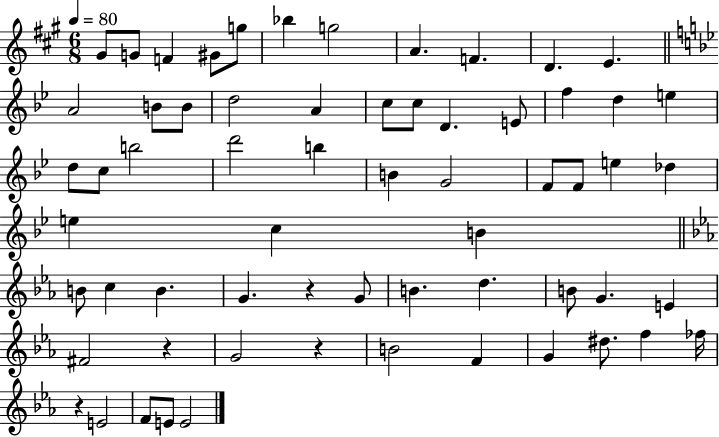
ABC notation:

X:1
T:
M:6/8
L:1/8
Q:1/4=80
K:A
G =G =F2 ^G =g | _b2 =g4 | A3 =F3 | D3 E3 ||
K:Bb
A4 =B =B | d4 A2 | c c D3 =E | f2 d2 =e2 |
d c =b4 | d'4 =b2 | =B2 G4 | F F =e2 _d2 |
=e2 c2 =B2 ||
K:Cm
=B c2 =B3 | G3 z2 G | =B3 d3 | =B G3 =E2 |
^F4 z2 | G4 z2 | =B4 F2 | G2 ^d3/2 f2 _f/2 |
z2 =E4 | F =E =E4 |]